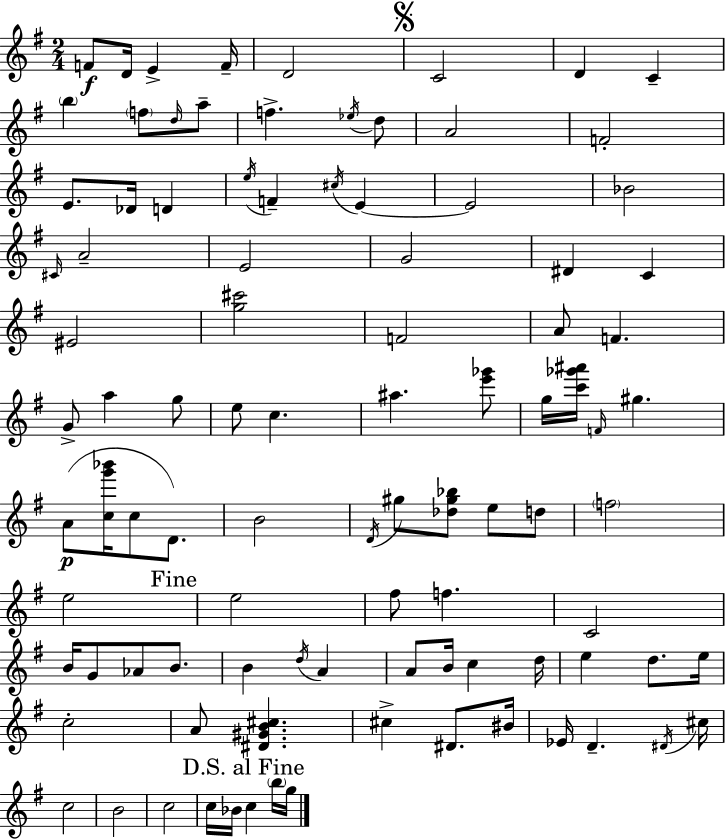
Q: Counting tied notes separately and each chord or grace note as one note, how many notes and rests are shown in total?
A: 96